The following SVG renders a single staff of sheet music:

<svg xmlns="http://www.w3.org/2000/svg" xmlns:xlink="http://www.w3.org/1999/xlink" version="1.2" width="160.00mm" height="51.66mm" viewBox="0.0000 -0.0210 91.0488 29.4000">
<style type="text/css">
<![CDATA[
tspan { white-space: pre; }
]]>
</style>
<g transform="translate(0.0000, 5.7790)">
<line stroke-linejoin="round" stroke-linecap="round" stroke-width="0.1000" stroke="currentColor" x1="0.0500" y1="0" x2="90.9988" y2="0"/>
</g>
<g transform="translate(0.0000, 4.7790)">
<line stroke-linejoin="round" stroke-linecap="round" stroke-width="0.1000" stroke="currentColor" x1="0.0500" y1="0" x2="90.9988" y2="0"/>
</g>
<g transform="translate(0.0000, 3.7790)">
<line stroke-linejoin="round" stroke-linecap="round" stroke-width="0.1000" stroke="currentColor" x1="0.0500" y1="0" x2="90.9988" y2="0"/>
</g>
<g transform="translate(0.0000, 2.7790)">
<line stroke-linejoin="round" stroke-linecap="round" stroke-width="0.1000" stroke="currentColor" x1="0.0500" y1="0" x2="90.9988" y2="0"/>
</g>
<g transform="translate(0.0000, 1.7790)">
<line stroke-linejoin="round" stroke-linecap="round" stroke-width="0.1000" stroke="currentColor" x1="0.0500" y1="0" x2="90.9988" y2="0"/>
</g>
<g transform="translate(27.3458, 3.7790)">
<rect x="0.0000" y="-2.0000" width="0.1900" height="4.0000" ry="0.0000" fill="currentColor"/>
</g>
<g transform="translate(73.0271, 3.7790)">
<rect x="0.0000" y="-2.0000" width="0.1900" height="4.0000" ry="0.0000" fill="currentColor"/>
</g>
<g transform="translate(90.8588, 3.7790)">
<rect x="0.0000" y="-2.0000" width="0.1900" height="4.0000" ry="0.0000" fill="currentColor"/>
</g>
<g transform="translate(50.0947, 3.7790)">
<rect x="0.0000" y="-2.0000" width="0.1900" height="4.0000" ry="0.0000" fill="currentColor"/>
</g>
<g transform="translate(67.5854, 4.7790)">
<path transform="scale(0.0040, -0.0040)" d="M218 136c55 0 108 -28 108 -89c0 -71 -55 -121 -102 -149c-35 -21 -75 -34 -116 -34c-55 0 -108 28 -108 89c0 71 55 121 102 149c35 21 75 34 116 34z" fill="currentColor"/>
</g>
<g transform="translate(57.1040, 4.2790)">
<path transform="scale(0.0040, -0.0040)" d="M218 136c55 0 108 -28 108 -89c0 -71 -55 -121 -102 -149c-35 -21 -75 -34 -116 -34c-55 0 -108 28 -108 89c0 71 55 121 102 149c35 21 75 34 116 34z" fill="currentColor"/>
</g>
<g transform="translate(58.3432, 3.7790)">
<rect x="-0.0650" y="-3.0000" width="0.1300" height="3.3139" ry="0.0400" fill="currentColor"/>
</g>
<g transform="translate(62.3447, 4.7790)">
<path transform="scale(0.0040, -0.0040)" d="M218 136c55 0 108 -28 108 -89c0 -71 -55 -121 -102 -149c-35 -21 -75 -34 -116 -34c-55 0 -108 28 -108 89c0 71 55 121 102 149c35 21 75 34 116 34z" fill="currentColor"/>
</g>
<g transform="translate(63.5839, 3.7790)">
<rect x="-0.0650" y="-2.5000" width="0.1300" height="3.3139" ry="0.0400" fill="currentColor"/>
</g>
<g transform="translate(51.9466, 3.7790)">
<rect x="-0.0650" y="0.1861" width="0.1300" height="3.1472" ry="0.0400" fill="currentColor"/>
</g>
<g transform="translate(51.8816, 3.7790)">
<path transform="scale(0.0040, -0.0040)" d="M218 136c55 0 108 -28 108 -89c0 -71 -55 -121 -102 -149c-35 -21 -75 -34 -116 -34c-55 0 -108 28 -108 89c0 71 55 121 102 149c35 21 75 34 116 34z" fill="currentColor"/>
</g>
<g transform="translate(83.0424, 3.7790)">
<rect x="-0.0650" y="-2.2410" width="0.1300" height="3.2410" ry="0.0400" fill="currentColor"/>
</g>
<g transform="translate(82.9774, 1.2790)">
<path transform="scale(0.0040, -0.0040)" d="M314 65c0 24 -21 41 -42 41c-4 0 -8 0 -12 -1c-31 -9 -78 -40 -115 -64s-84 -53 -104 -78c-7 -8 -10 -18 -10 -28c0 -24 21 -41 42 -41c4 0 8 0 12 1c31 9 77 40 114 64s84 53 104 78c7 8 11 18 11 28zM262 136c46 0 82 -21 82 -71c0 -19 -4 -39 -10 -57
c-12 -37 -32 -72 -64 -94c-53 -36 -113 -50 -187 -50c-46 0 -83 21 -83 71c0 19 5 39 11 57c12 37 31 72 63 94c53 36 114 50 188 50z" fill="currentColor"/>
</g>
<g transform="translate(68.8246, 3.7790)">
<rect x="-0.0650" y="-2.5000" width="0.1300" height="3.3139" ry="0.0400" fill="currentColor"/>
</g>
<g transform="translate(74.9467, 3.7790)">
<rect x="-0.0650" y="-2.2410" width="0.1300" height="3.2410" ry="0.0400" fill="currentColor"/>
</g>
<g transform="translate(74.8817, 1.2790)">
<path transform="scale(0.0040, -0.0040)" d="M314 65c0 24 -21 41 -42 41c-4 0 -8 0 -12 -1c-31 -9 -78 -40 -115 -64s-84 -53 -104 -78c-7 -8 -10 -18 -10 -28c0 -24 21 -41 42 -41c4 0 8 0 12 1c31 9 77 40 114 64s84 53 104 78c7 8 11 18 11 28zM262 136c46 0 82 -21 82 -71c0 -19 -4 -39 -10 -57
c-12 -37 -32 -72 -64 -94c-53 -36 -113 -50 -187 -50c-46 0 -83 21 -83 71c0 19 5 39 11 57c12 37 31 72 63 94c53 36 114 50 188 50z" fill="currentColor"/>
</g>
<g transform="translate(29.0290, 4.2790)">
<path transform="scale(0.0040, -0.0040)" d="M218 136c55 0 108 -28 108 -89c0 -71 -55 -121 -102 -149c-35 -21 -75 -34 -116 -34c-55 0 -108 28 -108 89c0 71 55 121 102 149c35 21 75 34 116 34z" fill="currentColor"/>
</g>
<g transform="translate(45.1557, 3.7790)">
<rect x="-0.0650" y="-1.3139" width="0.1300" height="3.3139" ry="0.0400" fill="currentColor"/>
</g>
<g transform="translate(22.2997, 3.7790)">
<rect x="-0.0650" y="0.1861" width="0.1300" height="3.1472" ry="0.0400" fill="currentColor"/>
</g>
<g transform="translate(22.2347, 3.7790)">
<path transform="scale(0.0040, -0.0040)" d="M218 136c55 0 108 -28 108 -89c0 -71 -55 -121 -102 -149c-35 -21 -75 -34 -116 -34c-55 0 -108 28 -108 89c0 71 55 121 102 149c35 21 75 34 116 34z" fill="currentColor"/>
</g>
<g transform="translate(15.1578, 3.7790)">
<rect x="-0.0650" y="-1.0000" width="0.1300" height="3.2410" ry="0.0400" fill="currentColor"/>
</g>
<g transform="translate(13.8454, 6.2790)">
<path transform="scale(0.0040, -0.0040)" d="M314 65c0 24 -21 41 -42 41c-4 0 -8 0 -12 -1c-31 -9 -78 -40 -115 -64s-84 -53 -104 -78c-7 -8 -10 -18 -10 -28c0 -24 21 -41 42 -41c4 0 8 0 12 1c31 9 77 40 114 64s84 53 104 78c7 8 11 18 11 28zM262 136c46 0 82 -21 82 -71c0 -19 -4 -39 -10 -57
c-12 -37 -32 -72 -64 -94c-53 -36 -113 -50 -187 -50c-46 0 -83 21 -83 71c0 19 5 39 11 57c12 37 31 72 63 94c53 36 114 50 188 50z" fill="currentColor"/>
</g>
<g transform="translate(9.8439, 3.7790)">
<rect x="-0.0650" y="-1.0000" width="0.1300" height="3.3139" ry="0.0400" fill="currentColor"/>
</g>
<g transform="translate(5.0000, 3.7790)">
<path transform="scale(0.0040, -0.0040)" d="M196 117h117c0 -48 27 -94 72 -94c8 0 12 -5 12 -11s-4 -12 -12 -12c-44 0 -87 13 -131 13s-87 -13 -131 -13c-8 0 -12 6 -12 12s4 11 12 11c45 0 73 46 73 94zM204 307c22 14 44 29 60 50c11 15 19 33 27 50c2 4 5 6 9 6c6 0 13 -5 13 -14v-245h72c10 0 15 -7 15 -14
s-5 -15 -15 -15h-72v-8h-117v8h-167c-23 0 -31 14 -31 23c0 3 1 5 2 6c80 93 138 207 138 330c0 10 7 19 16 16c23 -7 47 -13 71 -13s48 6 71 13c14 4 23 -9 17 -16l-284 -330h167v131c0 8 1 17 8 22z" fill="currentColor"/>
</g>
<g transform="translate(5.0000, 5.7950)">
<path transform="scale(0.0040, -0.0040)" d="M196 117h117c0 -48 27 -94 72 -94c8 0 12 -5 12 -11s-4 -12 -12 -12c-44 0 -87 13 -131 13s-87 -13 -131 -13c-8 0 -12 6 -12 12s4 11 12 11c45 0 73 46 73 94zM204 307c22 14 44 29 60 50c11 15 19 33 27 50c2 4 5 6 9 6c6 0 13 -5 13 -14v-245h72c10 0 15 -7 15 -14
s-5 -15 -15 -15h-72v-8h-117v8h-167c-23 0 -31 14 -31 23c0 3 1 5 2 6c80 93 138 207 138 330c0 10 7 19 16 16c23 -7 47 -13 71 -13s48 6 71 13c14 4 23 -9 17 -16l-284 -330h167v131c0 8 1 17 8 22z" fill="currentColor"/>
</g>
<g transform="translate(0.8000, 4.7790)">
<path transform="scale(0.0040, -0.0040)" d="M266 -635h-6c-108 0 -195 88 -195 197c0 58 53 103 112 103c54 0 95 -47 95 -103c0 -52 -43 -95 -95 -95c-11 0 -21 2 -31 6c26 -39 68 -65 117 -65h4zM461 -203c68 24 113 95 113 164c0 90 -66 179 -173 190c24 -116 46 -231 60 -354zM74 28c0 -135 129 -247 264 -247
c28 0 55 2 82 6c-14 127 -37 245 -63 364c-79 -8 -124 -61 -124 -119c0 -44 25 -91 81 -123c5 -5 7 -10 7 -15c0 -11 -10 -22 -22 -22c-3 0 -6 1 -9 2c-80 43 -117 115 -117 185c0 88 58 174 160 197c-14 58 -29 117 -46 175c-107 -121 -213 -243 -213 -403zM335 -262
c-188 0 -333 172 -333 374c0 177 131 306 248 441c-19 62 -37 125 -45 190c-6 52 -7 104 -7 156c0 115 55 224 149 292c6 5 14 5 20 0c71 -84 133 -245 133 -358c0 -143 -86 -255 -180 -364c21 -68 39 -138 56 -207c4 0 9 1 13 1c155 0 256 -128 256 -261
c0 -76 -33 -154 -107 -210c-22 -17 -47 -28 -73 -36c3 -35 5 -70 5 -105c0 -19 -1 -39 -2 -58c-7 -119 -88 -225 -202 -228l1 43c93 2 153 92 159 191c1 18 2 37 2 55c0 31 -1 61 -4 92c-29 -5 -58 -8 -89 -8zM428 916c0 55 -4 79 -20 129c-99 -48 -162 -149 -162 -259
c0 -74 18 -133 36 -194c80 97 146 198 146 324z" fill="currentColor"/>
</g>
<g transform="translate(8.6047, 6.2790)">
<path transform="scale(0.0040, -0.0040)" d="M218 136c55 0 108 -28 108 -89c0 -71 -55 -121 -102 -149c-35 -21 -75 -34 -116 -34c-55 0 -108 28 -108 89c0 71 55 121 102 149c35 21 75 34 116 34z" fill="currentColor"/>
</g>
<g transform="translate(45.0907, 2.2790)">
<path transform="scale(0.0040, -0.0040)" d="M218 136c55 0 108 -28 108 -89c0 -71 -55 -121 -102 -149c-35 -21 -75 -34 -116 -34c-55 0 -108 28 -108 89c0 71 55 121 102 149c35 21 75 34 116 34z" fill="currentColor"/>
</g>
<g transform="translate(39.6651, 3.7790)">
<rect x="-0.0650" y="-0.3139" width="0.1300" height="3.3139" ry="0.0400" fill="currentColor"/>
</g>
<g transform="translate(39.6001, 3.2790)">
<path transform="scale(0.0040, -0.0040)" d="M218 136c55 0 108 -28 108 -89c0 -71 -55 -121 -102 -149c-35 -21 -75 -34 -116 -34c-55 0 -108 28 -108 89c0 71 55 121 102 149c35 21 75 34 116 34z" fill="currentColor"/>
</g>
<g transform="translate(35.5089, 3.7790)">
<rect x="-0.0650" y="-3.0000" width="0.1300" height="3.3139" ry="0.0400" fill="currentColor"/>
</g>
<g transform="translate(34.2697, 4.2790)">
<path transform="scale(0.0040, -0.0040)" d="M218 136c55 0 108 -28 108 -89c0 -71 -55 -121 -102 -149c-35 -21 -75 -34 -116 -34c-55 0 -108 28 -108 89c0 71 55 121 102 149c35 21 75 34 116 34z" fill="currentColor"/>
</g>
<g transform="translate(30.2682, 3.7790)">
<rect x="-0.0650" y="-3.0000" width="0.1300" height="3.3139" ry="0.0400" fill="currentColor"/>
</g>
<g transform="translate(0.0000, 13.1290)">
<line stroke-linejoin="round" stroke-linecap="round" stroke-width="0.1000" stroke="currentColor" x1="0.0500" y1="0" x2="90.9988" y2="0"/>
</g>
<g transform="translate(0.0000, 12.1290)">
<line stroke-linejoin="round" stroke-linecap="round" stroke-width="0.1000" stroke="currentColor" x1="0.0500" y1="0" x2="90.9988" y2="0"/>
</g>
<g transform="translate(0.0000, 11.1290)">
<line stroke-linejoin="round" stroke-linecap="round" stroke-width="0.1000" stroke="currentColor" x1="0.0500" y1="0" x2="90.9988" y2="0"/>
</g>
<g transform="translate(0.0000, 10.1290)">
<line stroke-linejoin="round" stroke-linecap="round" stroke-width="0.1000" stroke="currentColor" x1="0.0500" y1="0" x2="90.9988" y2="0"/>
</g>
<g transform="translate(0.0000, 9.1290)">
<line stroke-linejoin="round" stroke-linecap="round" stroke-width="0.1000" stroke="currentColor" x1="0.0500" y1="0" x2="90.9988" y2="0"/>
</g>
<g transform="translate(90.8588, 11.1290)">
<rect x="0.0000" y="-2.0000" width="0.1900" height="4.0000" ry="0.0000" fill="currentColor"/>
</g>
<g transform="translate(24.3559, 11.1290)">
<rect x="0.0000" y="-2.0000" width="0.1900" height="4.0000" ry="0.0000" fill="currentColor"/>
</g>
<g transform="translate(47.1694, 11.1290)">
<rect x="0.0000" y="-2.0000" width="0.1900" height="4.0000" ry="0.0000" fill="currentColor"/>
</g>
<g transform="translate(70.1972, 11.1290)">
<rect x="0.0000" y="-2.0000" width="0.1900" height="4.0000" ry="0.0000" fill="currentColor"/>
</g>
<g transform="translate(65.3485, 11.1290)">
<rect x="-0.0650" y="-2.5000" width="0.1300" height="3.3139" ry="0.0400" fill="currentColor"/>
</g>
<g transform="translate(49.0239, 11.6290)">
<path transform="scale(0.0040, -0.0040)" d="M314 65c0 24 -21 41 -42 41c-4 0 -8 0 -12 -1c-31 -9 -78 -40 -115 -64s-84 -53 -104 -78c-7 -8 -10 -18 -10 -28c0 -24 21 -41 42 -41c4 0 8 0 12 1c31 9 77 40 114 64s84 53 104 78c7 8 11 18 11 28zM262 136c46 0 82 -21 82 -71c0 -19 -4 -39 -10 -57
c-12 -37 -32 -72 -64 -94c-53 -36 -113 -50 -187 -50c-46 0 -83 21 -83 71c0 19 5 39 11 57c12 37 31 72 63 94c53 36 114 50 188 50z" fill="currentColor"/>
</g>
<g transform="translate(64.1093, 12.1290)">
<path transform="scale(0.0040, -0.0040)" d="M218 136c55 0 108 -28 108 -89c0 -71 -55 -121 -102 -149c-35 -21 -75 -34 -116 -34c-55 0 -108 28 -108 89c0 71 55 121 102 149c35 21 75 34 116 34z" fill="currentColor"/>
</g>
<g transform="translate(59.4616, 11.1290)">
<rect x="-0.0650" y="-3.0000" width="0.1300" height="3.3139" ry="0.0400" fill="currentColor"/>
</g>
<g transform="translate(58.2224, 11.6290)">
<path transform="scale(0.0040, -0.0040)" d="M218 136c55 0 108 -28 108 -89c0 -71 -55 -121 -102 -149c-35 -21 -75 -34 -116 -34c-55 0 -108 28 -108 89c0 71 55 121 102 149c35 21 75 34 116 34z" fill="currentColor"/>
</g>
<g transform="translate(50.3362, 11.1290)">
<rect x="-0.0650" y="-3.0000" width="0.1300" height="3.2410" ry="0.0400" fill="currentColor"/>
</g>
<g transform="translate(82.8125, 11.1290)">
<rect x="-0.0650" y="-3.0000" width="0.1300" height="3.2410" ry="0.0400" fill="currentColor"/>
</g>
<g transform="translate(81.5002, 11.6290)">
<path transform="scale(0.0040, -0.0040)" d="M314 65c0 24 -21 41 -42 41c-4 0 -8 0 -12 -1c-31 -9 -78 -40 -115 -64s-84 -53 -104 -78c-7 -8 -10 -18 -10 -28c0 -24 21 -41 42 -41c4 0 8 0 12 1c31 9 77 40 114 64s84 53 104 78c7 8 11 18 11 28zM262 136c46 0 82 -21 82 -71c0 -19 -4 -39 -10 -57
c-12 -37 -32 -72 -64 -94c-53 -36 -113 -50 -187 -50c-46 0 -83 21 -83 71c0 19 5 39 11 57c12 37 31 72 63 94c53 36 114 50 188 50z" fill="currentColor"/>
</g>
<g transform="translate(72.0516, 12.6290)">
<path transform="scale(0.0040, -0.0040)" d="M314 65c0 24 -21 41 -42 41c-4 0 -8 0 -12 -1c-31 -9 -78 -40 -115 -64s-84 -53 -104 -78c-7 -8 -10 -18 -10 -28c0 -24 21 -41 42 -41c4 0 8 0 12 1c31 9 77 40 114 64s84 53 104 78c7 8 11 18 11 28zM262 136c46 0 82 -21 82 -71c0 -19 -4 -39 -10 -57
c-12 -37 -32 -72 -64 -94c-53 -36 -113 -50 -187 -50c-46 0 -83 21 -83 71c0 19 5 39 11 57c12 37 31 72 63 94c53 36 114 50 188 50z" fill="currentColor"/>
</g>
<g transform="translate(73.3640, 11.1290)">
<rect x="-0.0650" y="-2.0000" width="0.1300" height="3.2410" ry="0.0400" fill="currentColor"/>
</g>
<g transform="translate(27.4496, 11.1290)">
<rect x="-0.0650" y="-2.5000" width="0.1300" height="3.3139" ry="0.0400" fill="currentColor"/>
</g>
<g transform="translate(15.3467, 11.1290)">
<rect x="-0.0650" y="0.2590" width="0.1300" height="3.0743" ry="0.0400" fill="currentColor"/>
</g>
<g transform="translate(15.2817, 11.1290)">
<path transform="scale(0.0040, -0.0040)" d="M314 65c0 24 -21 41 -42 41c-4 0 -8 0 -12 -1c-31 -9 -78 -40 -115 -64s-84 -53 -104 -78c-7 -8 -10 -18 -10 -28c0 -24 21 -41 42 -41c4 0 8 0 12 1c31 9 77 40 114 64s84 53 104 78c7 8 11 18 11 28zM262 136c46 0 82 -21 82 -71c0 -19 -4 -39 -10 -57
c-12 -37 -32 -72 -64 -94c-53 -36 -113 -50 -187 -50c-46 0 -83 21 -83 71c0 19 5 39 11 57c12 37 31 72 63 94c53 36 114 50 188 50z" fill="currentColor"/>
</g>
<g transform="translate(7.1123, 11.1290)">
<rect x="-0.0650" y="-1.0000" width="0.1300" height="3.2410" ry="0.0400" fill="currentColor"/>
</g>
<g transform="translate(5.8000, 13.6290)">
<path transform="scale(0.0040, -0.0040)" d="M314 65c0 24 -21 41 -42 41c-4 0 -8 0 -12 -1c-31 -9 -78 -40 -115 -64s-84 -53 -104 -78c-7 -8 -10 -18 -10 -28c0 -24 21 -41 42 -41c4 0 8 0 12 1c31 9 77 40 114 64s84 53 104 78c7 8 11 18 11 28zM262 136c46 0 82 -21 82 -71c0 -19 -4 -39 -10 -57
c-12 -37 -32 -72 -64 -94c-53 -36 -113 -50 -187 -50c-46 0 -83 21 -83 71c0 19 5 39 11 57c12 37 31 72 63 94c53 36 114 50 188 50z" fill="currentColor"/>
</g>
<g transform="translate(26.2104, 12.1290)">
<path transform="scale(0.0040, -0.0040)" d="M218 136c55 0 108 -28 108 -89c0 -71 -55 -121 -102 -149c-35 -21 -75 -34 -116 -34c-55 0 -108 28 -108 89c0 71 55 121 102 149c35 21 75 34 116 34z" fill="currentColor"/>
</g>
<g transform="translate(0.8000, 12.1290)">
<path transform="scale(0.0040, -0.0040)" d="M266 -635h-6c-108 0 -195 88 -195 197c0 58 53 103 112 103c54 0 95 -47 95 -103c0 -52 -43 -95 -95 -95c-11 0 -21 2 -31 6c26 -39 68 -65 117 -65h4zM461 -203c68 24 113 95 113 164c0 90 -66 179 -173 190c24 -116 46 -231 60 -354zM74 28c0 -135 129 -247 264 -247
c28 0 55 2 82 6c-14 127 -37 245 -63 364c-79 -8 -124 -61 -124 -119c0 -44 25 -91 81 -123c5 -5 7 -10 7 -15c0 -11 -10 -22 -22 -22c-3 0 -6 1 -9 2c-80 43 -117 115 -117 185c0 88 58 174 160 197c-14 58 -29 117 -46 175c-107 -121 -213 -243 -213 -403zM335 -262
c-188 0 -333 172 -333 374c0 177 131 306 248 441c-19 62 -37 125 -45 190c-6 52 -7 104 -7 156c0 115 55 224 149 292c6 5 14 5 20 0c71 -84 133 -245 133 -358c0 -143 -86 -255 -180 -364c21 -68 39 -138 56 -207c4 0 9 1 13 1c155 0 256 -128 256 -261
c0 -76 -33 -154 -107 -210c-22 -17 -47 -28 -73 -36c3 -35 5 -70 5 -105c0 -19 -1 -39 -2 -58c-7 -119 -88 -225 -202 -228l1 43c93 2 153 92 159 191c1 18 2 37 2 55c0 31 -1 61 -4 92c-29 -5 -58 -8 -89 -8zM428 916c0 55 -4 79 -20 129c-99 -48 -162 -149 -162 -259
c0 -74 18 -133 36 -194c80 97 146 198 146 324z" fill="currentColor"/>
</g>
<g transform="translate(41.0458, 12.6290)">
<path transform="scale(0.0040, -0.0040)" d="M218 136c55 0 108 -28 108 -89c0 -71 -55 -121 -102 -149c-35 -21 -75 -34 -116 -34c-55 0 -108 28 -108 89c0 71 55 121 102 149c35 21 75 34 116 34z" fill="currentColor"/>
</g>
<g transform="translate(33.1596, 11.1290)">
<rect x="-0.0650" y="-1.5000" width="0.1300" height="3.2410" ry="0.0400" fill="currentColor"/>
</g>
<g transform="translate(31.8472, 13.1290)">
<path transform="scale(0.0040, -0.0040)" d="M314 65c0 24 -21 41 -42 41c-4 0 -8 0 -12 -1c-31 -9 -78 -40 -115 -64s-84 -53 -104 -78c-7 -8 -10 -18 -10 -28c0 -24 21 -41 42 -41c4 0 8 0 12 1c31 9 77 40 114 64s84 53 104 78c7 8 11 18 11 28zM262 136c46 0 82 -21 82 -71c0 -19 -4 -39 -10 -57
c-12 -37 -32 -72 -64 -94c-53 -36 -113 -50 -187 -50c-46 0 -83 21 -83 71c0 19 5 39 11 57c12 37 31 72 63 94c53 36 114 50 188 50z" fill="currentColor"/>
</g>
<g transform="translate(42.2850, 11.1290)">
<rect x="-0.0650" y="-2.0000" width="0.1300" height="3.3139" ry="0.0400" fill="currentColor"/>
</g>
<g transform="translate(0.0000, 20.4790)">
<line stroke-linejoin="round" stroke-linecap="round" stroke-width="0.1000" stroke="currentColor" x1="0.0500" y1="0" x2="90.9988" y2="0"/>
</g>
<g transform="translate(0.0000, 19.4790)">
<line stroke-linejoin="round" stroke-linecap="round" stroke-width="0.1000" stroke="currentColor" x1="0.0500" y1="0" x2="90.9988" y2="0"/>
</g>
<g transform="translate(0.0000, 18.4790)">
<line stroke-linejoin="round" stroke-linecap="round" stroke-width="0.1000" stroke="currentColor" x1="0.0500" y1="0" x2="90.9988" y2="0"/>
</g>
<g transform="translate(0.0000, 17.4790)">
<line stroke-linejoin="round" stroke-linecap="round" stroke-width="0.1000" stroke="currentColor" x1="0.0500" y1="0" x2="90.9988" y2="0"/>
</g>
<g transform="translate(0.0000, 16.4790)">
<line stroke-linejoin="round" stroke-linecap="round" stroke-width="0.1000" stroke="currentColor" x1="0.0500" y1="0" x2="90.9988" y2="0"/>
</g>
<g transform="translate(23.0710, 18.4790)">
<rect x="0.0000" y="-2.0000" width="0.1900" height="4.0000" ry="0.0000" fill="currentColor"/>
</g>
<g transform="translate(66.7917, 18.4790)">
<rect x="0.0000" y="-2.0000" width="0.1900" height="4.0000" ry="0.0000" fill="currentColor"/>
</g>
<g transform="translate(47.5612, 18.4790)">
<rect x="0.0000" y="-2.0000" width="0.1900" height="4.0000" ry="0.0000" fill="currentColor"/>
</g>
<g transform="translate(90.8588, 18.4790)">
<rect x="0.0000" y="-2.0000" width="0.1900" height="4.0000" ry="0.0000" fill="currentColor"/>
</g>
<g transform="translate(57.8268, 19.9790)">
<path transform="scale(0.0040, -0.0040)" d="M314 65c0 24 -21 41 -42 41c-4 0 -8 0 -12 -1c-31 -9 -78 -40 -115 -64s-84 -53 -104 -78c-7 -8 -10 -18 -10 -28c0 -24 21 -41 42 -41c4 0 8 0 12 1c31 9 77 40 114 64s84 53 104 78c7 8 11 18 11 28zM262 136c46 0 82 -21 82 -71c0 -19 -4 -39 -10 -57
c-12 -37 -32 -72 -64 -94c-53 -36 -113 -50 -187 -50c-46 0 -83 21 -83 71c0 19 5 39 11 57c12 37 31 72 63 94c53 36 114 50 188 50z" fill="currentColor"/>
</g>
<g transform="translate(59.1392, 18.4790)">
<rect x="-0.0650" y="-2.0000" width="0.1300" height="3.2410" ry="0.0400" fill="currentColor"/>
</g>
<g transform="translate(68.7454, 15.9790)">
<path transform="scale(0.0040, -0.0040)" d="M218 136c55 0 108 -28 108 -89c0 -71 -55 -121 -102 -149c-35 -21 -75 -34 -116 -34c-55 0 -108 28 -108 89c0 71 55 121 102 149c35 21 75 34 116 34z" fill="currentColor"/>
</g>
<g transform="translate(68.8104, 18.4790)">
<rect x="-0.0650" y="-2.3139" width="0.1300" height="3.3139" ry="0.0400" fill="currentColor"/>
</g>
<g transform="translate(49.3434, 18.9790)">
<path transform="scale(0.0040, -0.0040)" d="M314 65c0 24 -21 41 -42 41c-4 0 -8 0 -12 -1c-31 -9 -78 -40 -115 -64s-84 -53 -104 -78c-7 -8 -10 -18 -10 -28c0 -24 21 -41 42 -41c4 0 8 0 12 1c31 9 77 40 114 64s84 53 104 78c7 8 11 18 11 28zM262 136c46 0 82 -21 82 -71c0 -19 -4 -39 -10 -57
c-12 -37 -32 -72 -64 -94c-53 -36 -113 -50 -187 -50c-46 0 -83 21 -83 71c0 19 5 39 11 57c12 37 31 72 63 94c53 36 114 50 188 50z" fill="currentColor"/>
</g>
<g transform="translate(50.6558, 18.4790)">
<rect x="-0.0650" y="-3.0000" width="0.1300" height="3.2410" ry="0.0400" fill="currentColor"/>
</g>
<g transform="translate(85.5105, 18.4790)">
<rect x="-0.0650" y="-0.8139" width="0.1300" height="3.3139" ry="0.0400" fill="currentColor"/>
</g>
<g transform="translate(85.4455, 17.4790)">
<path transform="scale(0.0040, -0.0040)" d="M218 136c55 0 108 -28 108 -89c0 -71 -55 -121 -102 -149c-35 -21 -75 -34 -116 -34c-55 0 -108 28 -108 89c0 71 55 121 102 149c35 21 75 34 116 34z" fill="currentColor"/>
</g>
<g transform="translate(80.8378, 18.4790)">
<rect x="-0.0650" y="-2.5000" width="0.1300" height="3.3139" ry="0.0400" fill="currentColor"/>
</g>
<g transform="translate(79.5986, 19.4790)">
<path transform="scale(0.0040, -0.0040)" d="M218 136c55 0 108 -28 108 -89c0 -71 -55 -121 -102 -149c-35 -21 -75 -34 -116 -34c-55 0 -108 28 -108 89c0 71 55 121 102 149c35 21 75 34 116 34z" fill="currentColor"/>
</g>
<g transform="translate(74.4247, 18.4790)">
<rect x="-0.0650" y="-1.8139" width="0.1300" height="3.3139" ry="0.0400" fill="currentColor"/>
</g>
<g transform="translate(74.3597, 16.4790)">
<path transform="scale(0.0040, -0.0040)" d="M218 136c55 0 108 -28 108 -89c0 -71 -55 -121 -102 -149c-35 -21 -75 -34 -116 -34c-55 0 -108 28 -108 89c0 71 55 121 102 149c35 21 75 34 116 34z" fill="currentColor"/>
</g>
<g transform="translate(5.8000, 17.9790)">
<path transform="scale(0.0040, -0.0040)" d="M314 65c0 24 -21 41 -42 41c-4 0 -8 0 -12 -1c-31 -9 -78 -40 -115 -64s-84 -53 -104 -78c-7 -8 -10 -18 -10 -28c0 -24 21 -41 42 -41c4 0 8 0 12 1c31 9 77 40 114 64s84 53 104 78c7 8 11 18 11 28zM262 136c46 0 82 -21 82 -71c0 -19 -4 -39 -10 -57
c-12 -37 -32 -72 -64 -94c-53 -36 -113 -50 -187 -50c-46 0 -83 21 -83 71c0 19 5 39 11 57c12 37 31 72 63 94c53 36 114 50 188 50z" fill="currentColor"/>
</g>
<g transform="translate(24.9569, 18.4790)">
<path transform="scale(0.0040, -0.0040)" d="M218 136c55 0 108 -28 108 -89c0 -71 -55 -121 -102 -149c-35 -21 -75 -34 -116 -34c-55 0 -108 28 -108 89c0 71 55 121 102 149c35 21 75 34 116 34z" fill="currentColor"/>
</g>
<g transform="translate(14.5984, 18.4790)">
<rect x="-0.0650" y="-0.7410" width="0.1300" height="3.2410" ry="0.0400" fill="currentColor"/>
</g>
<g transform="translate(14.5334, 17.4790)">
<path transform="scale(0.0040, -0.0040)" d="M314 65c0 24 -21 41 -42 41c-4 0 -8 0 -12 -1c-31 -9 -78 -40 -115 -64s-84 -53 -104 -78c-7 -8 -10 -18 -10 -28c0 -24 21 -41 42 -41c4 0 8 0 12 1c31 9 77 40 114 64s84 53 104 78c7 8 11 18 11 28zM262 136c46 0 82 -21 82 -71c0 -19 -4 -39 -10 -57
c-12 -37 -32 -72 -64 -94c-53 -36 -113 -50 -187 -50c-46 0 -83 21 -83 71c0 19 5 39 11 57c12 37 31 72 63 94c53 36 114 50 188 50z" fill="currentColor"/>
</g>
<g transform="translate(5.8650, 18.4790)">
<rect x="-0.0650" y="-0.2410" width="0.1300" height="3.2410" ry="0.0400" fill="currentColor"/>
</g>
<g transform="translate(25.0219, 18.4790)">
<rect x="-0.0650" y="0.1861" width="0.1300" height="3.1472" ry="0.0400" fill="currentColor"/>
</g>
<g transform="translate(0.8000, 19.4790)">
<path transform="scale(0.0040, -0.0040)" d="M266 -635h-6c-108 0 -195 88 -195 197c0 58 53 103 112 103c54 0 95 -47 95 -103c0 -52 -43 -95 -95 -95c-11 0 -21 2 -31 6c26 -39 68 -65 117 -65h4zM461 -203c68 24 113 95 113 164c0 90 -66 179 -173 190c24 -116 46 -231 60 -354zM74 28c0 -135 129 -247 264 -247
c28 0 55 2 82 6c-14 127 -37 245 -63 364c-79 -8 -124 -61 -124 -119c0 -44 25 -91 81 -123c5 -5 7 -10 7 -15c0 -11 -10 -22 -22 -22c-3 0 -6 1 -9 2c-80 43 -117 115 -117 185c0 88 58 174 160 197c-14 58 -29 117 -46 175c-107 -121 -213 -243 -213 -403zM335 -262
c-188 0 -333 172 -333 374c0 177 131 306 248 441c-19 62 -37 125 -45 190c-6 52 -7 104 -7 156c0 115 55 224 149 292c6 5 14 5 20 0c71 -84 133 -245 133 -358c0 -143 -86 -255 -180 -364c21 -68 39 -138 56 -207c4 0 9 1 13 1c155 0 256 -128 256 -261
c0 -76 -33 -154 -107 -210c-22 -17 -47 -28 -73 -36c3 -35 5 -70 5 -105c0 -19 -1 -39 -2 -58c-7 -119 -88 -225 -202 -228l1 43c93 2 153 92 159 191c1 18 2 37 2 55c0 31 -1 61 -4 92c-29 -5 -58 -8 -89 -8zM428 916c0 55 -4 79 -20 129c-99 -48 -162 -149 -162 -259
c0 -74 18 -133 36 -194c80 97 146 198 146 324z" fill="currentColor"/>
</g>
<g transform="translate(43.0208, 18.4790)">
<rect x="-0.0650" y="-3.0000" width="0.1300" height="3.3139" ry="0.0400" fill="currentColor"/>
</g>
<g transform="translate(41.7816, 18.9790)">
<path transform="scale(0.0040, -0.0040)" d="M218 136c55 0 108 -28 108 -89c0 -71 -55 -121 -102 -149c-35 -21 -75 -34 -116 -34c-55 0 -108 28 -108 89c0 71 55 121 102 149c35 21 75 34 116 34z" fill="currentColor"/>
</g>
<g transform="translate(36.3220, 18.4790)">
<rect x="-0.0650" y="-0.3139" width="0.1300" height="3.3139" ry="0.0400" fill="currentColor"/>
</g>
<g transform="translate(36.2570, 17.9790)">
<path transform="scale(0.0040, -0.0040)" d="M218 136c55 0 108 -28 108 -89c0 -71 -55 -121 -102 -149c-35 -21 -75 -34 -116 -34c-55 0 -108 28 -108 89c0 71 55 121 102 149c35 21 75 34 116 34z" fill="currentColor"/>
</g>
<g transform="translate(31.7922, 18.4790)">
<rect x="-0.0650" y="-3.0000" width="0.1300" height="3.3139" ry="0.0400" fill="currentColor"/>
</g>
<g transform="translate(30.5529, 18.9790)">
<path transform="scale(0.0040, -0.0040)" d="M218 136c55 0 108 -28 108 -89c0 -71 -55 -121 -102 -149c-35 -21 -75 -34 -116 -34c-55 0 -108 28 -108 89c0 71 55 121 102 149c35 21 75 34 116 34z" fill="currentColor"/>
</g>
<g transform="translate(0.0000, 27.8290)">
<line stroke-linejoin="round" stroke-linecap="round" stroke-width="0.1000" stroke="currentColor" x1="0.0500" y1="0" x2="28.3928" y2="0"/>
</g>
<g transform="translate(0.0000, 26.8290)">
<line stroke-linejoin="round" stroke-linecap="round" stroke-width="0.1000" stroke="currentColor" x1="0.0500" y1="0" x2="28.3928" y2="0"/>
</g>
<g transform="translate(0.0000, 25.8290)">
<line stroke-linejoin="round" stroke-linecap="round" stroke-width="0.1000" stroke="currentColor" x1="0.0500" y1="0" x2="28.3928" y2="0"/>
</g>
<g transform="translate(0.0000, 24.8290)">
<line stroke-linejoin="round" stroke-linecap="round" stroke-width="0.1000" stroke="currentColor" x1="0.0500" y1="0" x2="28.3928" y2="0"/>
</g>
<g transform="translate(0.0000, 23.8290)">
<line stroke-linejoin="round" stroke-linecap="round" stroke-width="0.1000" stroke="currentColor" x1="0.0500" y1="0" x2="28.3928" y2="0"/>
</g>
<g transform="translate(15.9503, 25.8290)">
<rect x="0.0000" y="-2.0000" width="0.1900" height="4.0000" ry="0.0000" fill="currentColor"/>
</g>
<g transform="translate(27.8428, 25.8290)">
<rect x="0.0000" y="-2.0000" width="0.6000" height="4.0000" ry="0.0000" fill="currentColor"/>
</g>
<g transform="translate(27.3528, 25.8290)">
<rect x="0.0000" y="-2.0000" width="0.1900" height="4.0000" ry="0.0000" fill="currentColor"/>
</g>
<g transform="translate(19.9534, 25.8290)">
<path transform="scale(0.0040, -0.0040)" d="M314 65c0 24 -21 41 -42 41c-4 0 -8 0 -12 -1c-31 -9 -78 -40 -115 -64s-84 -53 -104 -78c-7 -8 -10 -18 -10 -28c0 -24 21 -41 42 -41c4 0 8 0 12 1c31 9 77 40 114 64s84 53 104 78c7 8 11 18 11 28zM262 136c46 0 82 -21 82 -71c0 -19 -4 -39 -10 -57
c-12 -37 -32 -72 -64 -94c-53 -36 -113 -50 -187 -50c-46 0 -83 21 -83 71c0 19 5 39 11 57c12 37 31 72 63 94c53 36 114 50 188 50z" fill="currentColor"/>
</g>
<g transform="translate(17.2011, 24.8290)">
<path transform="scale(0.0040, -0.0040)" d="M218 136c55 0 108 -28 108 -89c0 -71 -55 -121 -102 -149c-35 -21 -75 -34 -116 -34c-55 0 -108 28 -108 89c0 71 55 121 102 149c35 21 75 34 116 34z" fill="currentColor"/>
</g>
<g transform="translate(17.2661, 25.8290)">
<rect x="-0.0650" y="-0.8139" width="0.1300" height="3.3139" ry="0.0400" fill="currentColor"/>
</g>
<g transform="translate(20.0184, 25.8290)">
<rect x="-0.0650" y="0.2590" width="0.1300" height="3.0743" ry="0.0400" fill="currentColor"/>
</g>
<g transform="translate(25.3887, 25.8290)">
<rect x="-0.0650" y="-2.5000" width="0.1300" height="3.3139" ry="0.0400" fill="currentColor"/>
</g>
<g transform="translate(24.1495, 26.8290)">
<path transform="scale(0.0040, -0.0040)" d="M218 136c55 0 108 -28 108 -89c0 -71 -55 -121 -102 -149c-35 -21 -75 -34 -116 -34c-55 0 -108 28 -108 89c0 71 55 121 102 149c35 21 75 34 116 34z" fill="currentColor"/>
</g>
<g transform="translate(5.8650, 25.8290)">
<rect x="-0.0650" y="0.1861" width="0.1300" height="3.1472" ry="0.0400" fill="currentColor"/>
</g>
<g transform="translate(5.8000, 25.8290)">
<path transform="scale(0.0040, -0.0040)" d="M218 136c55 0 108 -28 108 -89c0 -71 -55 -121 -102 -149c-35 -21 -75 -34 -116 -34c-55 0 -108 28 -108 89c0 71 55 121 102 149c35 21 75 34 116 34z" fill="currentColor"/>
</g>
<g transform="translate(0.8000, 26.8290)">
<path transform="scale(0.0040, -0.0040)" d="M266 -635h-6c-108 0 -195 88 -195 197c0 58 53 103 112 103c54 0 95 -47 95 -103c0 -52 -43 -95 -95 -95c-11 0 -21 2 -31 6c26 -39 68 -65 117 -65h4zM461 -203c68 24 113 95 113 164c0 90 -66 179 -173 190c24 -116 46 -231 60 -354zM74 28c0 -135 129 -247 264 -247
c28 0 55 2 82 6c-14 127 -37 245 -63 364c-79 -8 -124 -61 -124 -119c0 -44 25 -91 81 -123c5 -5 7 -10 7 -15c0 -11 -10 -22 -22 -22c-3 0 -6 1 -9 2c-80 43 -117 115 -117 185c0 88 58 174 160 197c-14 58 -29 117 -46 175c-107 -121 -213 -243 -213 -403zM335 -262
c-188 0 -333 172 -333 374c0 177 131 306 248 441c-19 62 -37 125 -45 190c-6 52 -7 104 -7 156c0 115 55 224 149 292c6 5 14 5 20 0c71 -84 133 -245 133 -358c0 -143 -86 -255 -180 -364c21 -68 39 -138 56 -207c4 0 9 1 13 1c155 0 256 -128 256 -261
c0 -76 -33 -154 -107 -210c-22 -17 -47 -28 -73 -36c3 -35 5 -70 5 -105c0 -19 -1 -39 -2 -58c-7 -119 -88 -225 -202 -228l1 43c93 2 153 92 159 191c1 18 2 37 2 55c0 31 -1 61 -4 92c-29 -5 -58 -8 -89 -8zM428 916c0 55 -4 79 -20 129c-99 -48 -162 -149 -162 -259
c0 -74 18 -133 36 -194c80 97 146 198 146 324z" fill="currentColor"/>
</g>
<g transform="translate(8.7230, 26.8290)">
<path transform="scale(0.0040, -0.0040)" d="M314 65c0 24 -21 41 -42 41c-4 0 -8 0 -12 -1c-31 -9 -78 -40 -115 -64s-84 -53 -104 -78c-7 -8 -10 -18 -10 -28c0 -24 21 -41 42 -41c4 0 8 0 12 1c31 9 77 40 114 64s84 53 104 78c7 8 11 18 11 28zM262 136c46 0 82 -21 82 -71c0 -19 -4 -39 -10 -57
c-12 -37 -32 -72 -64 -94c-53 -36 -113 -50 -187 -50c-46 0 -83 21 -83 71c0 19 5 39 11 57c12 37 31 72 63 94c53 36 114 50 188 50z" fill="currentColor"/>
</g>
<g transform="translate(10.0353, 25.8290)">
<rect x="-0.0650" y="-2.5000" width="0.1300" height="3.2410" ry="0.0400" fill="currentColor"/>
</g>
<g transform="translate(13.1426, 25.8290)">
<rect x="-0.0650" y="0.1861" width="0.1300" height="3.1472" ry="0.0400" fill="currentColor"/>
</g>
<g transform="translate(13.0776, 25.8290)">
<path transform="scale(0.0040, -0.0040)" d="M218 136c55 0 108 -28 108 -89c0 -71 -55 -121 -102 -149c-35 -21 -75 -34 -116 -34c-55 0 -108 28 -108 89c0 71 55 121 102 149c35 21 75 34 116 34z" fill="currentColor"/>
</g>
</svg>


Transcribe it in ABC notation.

X:1
T:
M:4/4
L:1/8
K:C
D2 D4 B2 | A2 A2 c2 e2 | B2 A2 G2 G2 | g4 g4 |
D4 B4 | G2 E4 F2 | A4 A2 G2 | F4 A4 |
c4 d4 | B2 A2 c2 A2 | A4 F4 | g2 f2 G2 d2 |
B2 G4 B2 | d2 B4 G2 |]